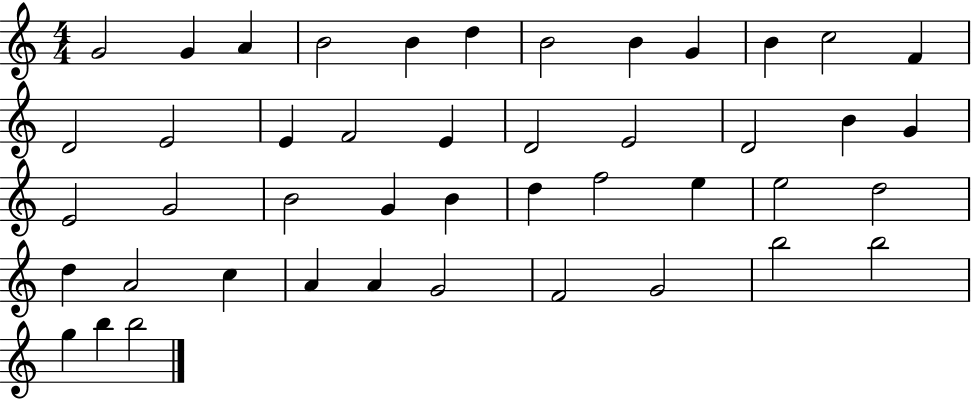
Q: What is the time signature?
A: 4/4